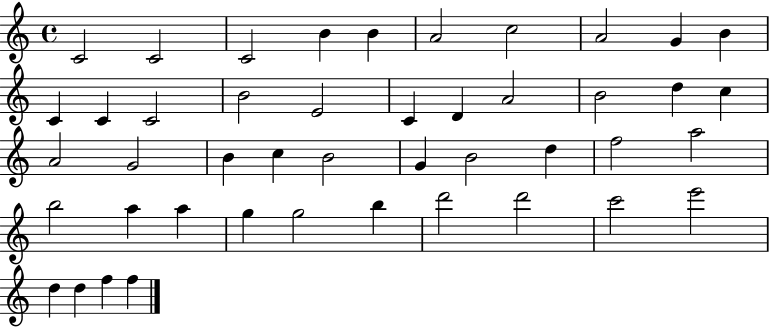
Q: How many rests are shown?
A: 0